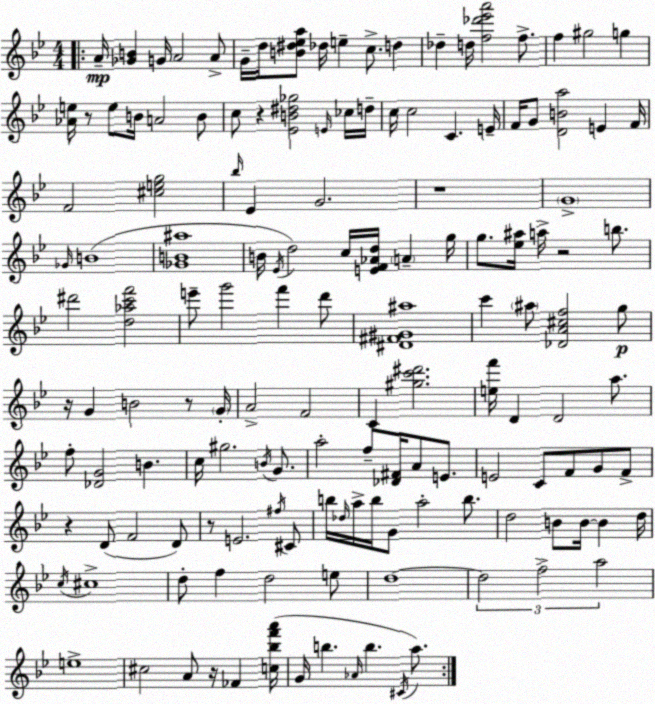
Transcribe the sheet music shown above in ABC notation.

X:1
T:
M:4/4
L:1/8
K:Gm
|: !mp!!tenuto!A/2 [_G=B]2 =G/2 A4 !accent!A | !tenuto!G/2 d/2 [=B^dea] _d/2 !tenuto!=e2 !accent!c3/2 =d2 | !tenuto!_d2 =d/2 [f_d'e'a']4 !accent!f3/2 | f2 ^g4 =g2 |
[_A=e]/2 z =e =B/2 =A4 =B | c z2 [E=B^d_g]4 {=E/2} _c/2 !tenuto!=d/2 | c/2 c4 C3 !tenuto!=E/2 | F/2 G [D=Ba]4 =E2 F/2 |
F4 [^c=eg]4 | {b/2} E2 G6 | z8 | !accent!G8 |
{_G/2} (=B8 | [_G=B^a]8 | =B/2 {/E/2} d4) c/2 [=EF_Ad]/2 !tenuto!=A2 g/2 | g3/2 [e^a]/2 !accent!=a/2 z4 =b3/2 |
^d'4 [=d_ac'f']4 | !tenuto!=e' g'4 f'2 d' | [^D^F^G^a]8 | c'2 ^a [_D=A^cf]4 !p!g |
z/2 G2 =B4 z .G/2 | !accent!A4 F4 | C2 [^gc'^d']6 | [=ef']/2 D2 D4 a3/2 |
.f [_DG]4 =B3 | c/2 ^g6 {/=B/2} =G3/2 | .a4 !tenuto!f [_D^F]/2 A =E3/2 | =E4 C F G !accent!F |
z2 (D F4 D) | z =E6 {/^f/2} ^C | =b/2 {_d/2} !accent!a/2 =b/2 G .a4 =b3/2 | d4 =B =B/2- =B2 d/2 |
{/c/2} !accent!^c8 | .d f2 d4 =e | d8- | (3d4 !accent!f4 a4 |
!accent!=e8 | ^c4 A z/2 _F2 ([=cb=f'a']/2 | G/2 =b3 {_A/2} =b3 {/^C/2} =a3/2) :|